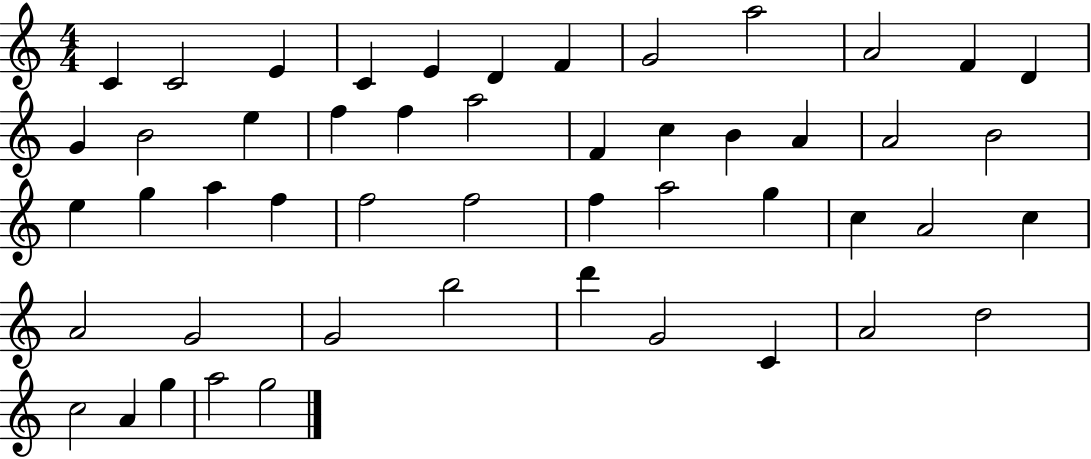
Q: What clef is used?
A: treble